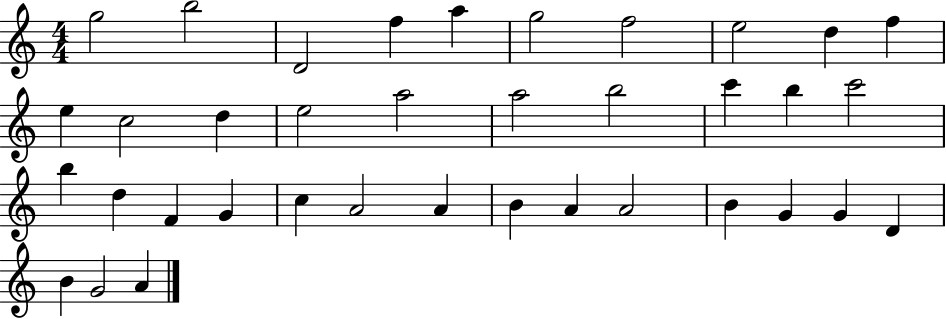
{
  \clef treble
  \numericTimeSignature
  \time 4/4
  \key c \major
  g''2 b''2 | d'2 f''4 a''4 | g''2 f''2 | e''2 d''4 f''4 | \break e''4 c''2 d''4 | e''2 a''2 | a''2 b''2 | c'''4 b''4 c'''2 | \break b''4 d''4 f'4 g'4 | c''4 a'2 a'4 | b'4 a'4 a'2 | b'4 g'4 g'4 d'4 | \break b'4 g'2 a'4 | \bar "|."
}